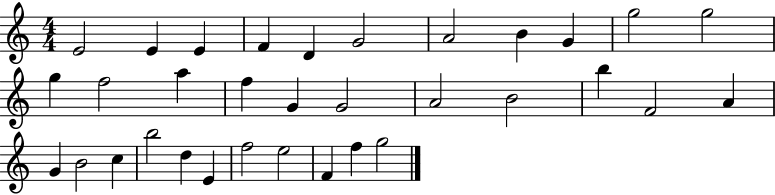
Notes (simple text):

E4/h E4/q E4/q F4/q D4/q G4/h A4/h B4/q G4/q G5/h G5/h G5/q F5/h A5/q F5/q G4/q G4/h A4/h B4/h B5/q F4/h A4/q G4/q B4/h C5/q B5/h D5/q E4/q F5/h E5/h F4/q F5/q G5/h